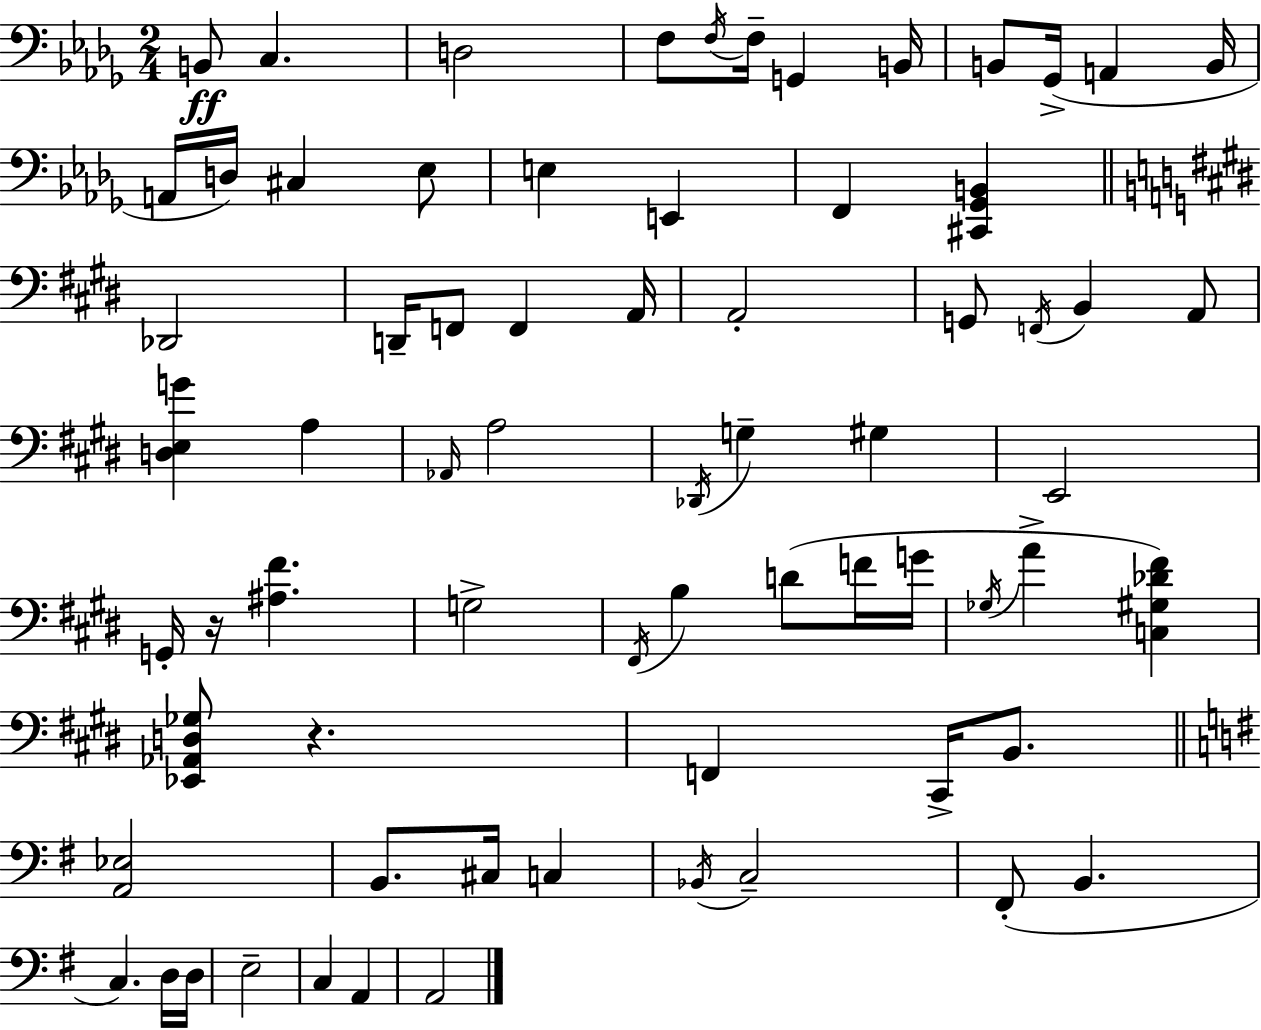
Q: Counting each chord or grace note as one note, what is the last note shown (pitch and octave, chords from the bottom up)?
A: A2